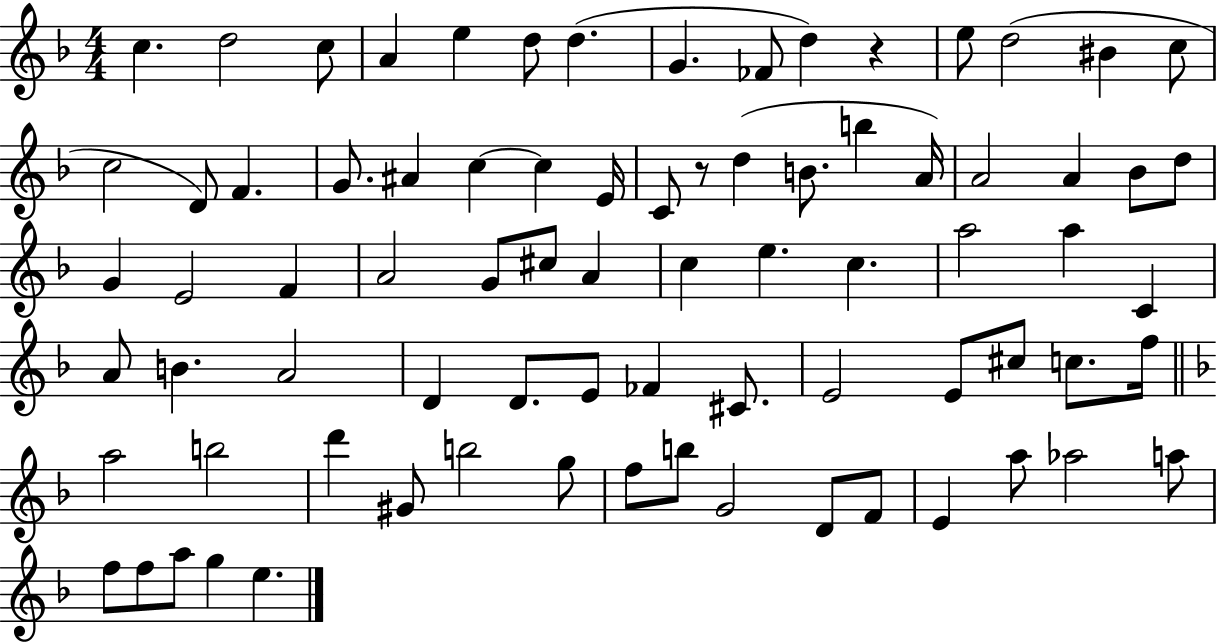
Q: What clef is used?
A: treble